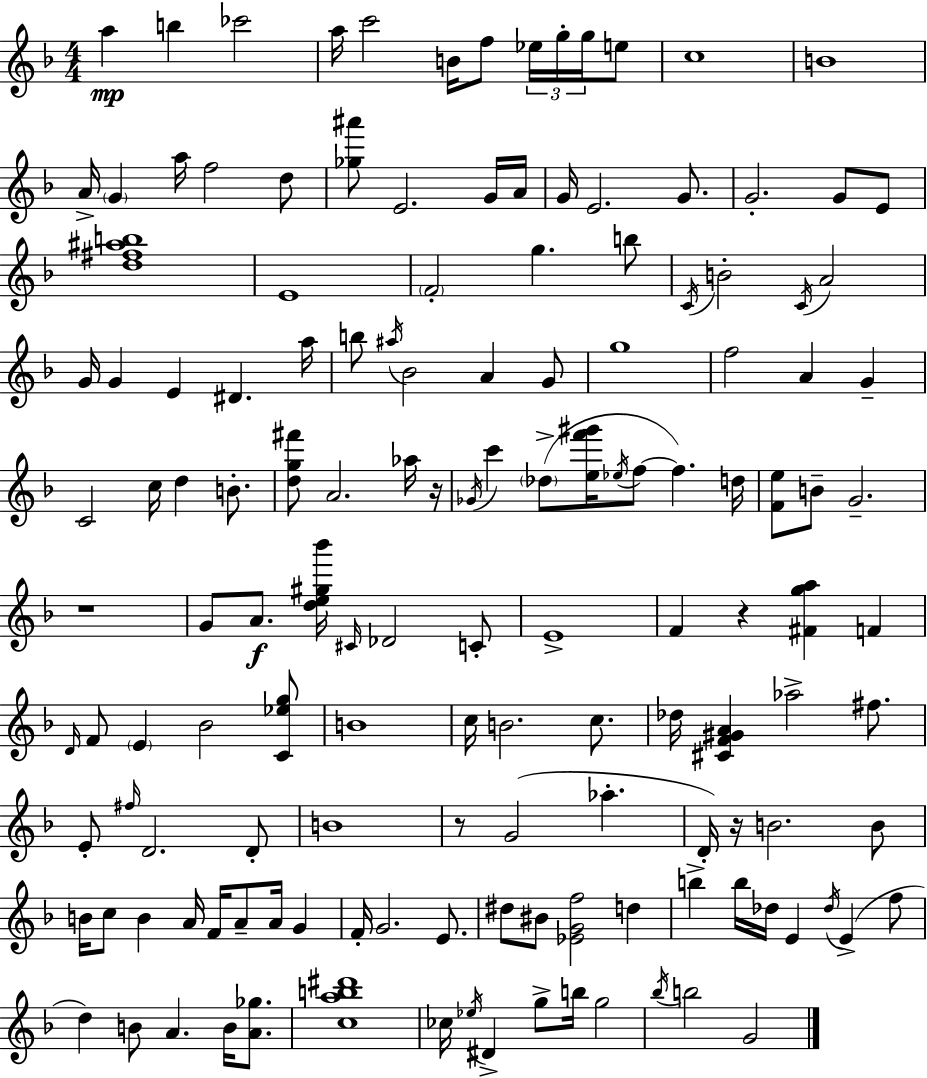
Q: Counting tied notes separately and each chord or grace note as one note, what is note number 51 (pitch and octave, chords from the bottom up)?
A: G4